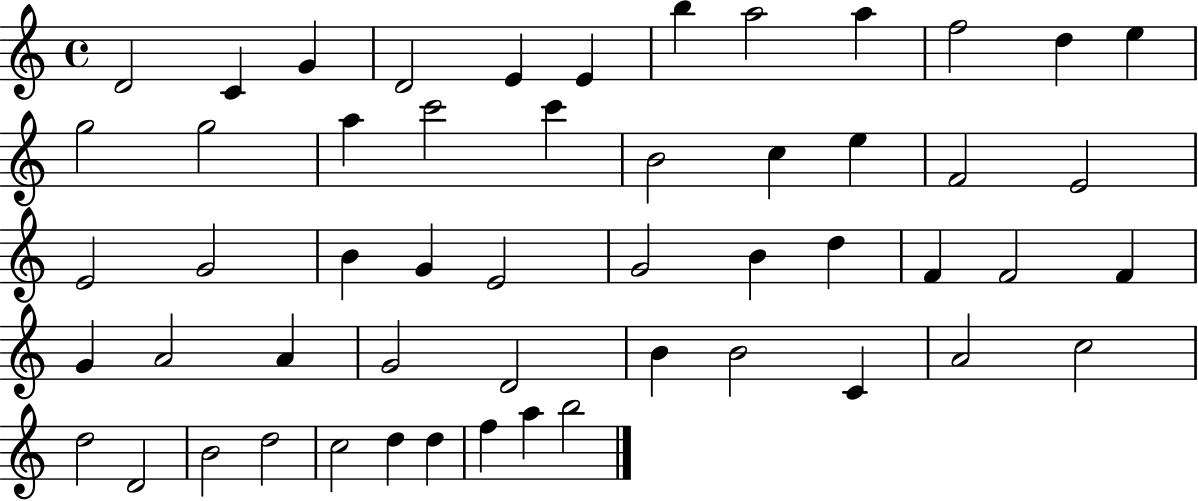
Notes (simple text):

D4/h C4/q G4/q D4/h E4/q E4/q B5/q A5/h A5/q F5/h D5/q E5/q G5/h G5/h A5/q C6/h C6/q B4/h C5/q E5/q F4/h E4/h E4/h G4/h B4/q G4/q E4/h G4/h B4/q D5/q F4/q F4/h F4/q G4/q A4/h A4/q G4/h D4/h B4/q B4/h C4/q A4/h C5/h D5/h D4/h B4/h D5/h C5/h D5/q D5/q F5/q A5/q B5/h